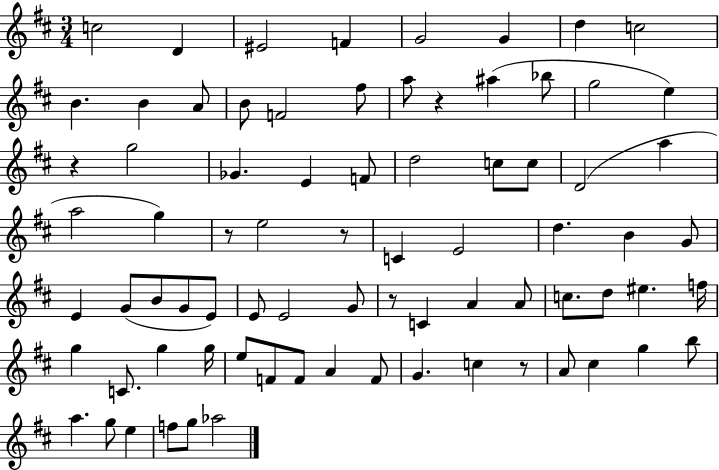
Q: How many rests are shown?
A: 6